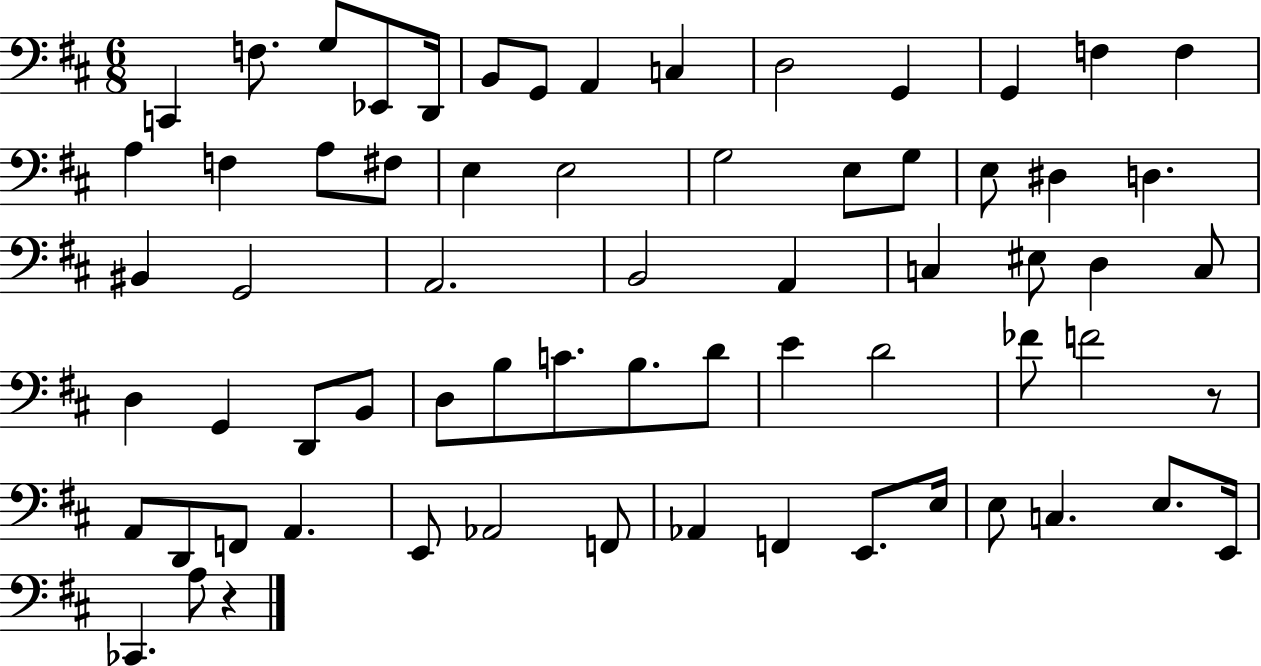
C2/q F3/e. G3/e Eb2/e D2/s B2/e G2/e A2/q C3/q D3/h G2/q G2/q F3/q F3/q A3/q F3/q A3/e F#3/e E3/q E3/h G3/h E3/e G3/e E3/e D#3/q D3/q. B#2/q G2/h A2/h. B2/h A2/q C3/q E#3/e D3/q C3/e D3/q G2/q D2/e B2/e D3/e B3/e C4/e. B3/e. D4/e E4/q D4/h Fb4/e F4/h R/e A2/e D2/e F2/e A2/q. E2/e Ab2/h F2/e Ab2/q F2/q E2/e. E3/s E3/e C3/q. E3/e. E2/s Cb2/q. A3/e R/q